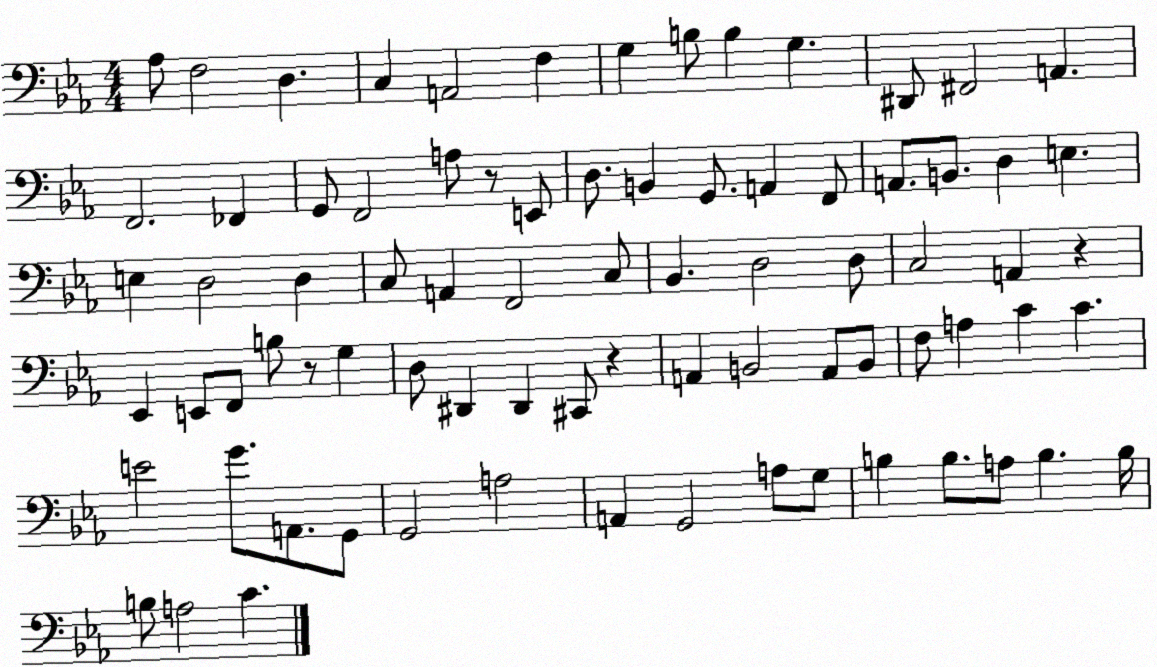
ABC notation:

X:1
T:
M:4/4
L:1/8
K:Eb clef=bass
A, F,4 D,3 | C,2 =A,,4 F,2 | G,2 =B, =B,2 G,3 | ^D,, ^F,,4 =A,,3 |
F,,6 _F,,2 | G,, F,,4 =A, z =E,, | D,3/2 =B,,2 G,,3/2 =A,,2 F,, | =A,,3/2 =B,,3/2 D,2 =E,3 |
=E,2 D,4 D,2 | C, =A,,2 F,,4 C, | B,,3 D,4 D, | C,4 =A,,2 z2 |
E,,2 =E,, F,, =B, z G,2 | D, ^D,,2 ^D,,2 ^C,, z2 | =A,,2 =B,,4 =A,, =B,, | F, =A,2 C2 C3 |
=E4 G3/2 =A,,3/2 G,, | G,,4 =A,4 | =A,,2 G,,4 =A, G, | =B,2 =B,3/2 =A, =B,3 =B,/2 |
=B, =A,4 C3 |]